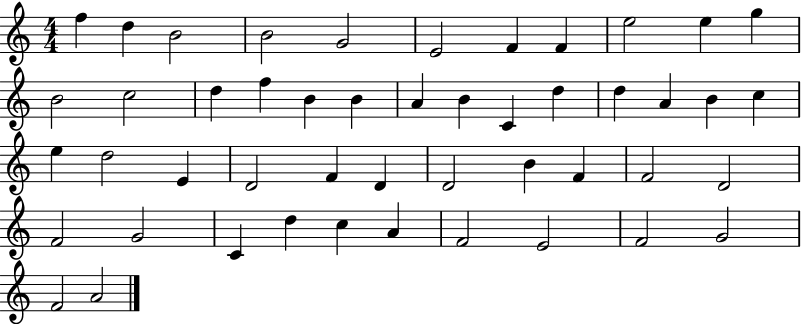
{
  \clef treble
  \numericTimeSignature
  \time 4/4
  \key c \major
  f''4 d''4 b'2 | b'2 g'2 | e'2 f'4 f'4 | e''2 e''4 g''4 | \break b'2 c''2 | d''4 f''4 b'4 b'4 | a'4 b'4 c'4 d''4 | d''4 a'4 b'4 c''4 | \break e''4 d''2 e'4 | d'2 f'4 d'4 | d'2 b'4 f'4 | f'2 d'2 | \break f'2 g'2 | c'4 d''4 c''4 a'4 | f'2 e'2 | f'2 g'2 | \break f'2 a'2 | \bar "|."
}